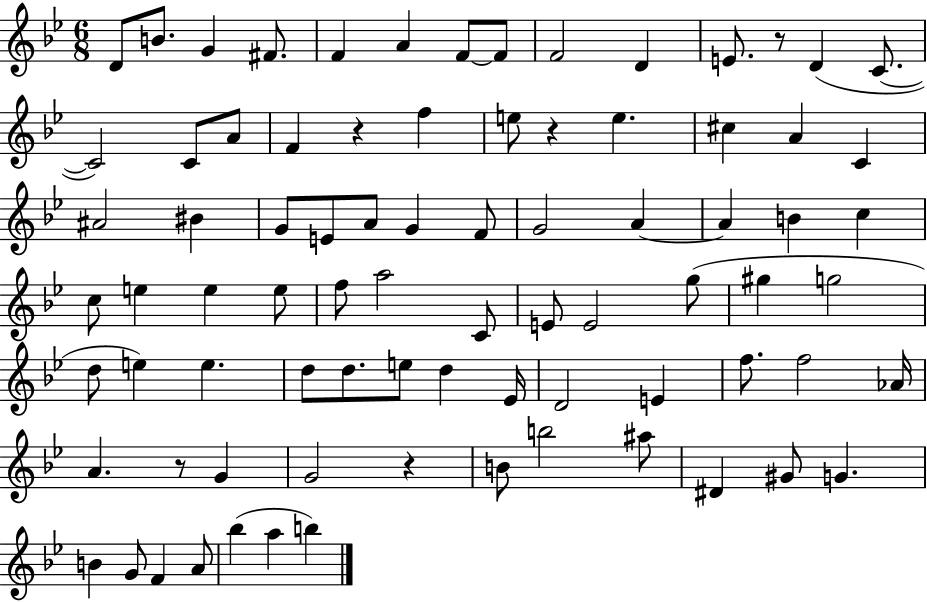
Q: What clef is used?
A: treble